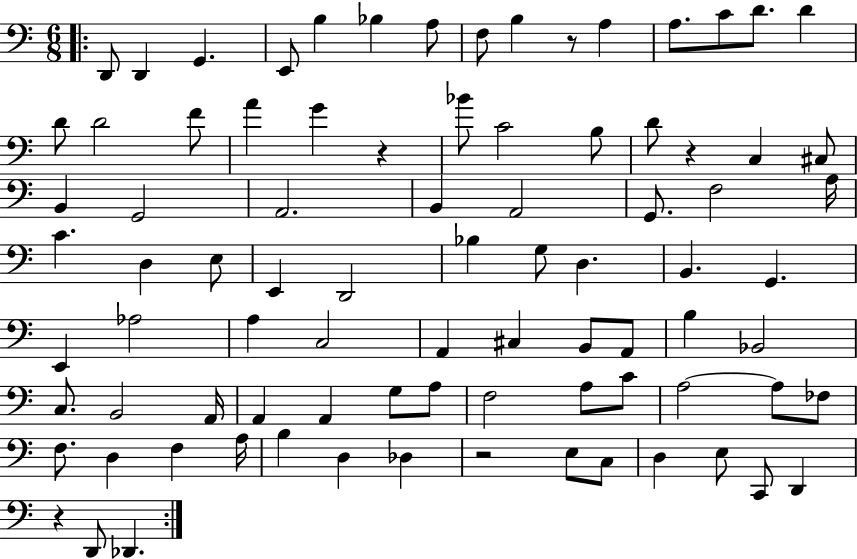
{
  \clef bass
  \numericTimeSignature
  \time 6/8
  \key c \major
  \repeat volta 2 { \bar ".|:" d,8 d,4 g,4. | e,8 b4 bes4 a8 | f8 b4 r8 a4 | a8. c'8 d'8. d'4 | \break d'8 d'2 f'8 | a'4 g'4 r4 | bes'8 c'2 b8 | d'8 r4 c4 cis8 | \break b,4 g,2 | a,2. | b,4 a,2 | g,8. f2 a16 | \break c'4. d4 e8 | e,4 d,2 | bes4 g8 d4. | b,4. g,4. | \break e,4 aes2 | a4 c2 | a,4 cis4 b,8 a,8 | b4 bes,2 | \break c8. b,2 a,16 | a,4 a,4 g8 a8 | f2 a8 c'8 | a2~ a8 fes8 | \break f8. d4 f4 a16 | b4 d4 des4 | r2 e8 c8 | d4 e8 c,8 d,4 | \break r4 d,8 des,4. | }
}